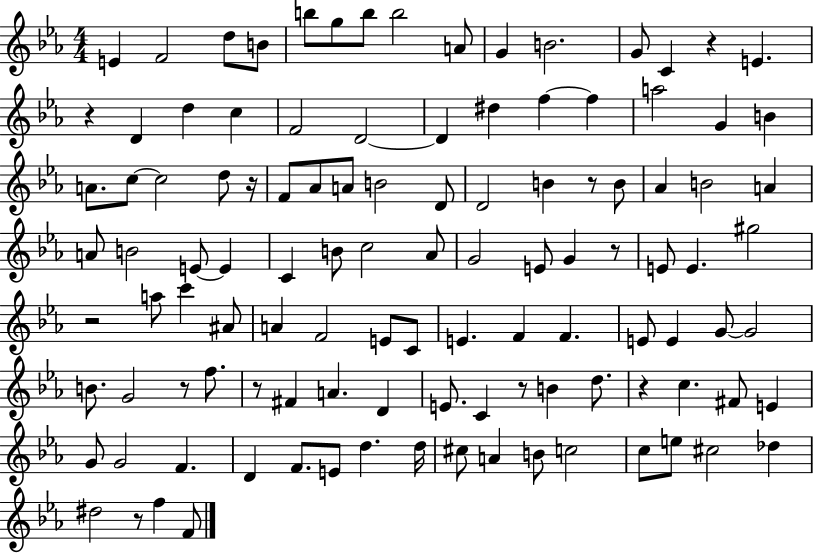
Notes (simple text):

E4/q F4/h D5/e B4/e B5/e G5/e B5/e B5/h A4/e G4/q B4/h. G4/e C4/q R/q E4/q. R/q D4/q D5/q C5/q F4/h D4/h D4/q D#5/q F5/q F5/q A5/h G4/q B4/q A4/e. C5/e C5/h D5/e R/s F4/e Ab4/e A4/e B4/h D4/e D4/h B4/q R/e B4/e Ab4/q B4/h A4/q A4/e B4/h E4/e E4/q C4/q B4/e C5/h Ab4/e G4/h E4/e G4/q R/e E4/e E4/q. G#5/h R/h A5/e C6/q A#4/e A4/q F4/h E4/e C4/e E4/q. F4/q F4/q. E4/e E4/q G4/e G4/h B4/e. G4/h R/e F5/e. R/e F#4/q A4/q. D4/q E4/e. C4/q R/e B4/q D5/e. R/q C5/q. F#4/e E4/q G4/e G4/h F4/q. D4/q F4/e. E4/e D5/q. D5/s C#5/e A4/q B4/e C5/h C5/e E5/e C#5/h Db5/q D#5/h R/e F5/q F4/e